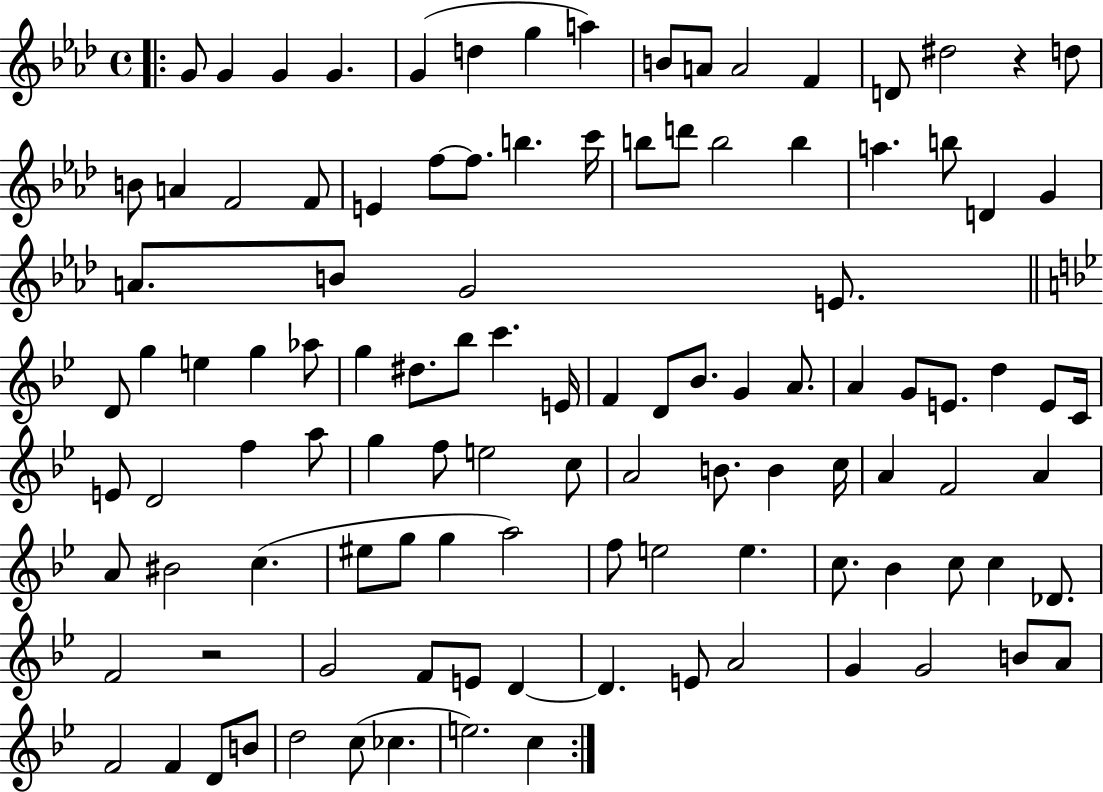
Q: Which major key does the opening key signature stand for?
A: Ab major